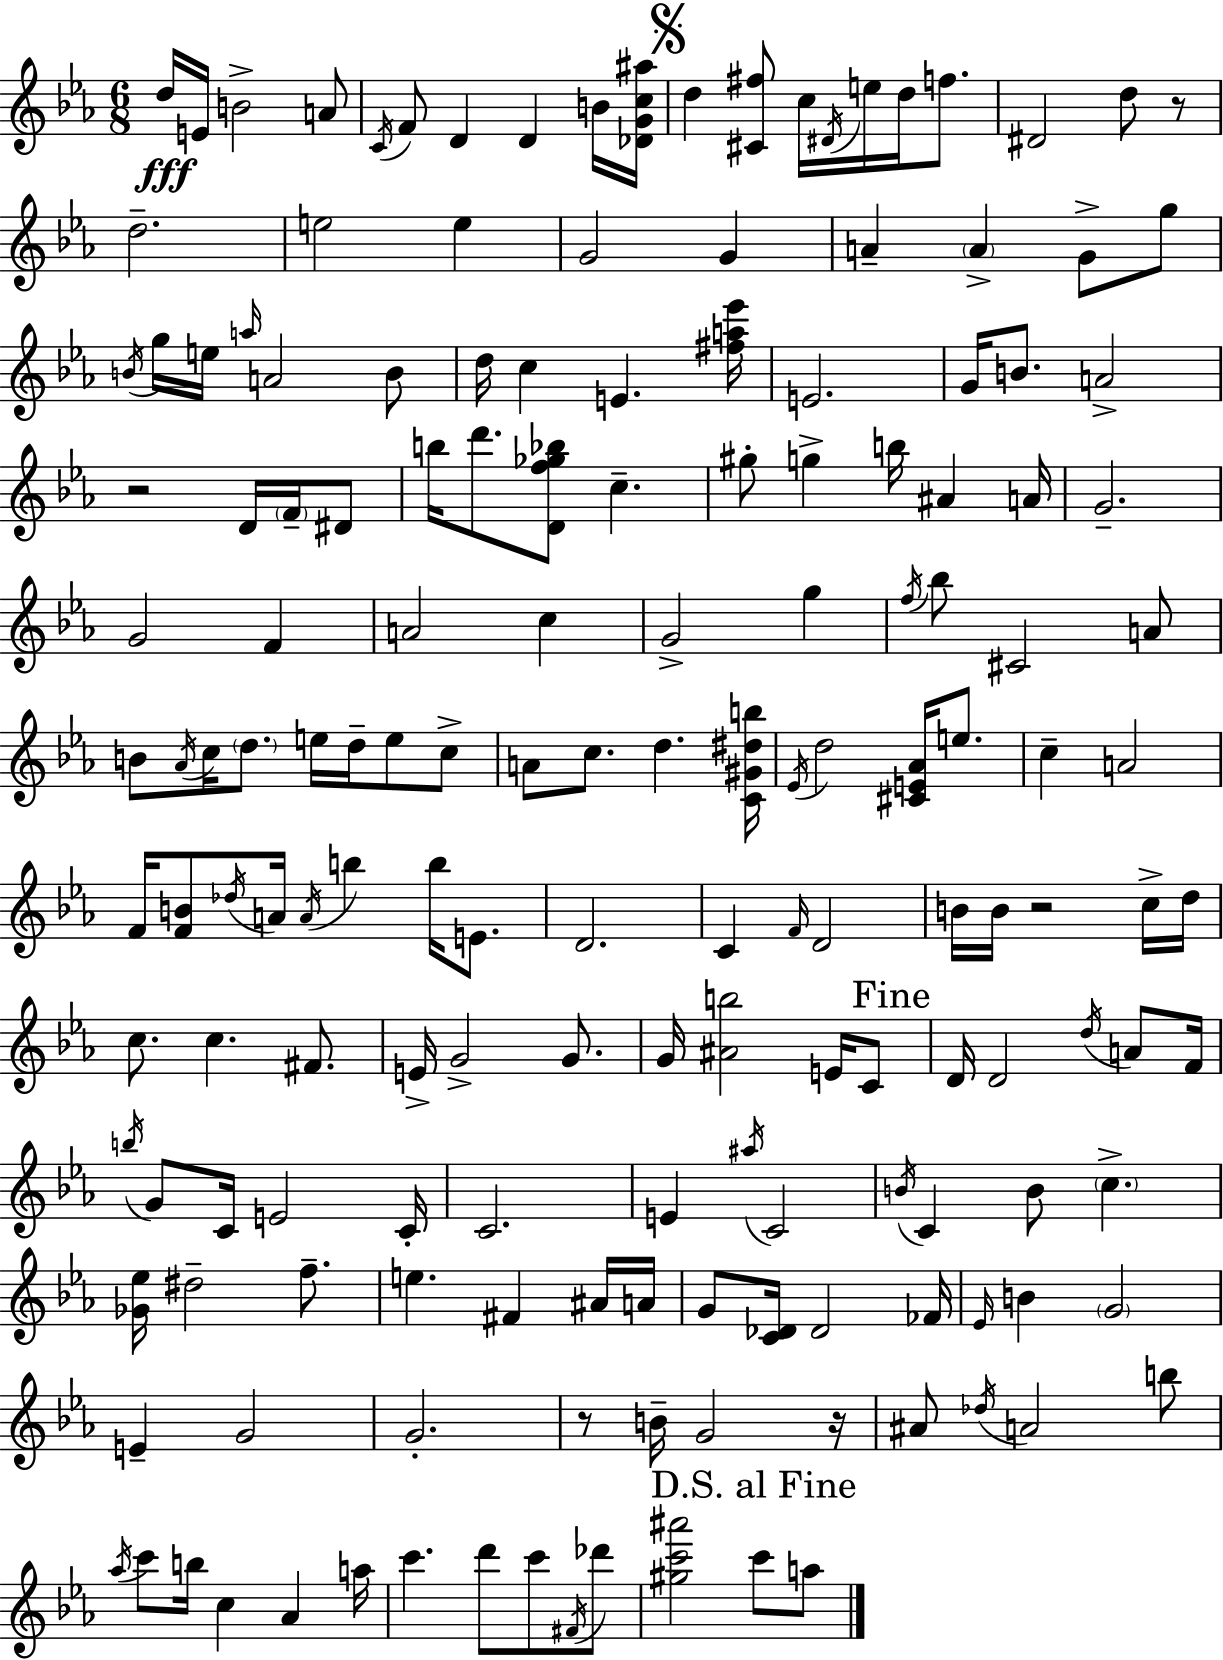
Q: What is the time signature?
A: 6/8